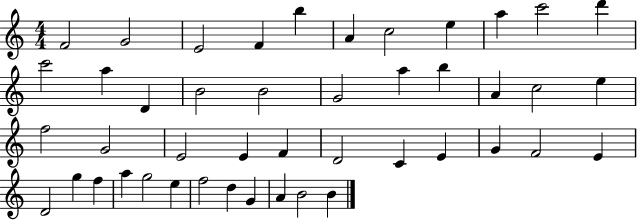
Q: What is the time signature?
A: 4/4